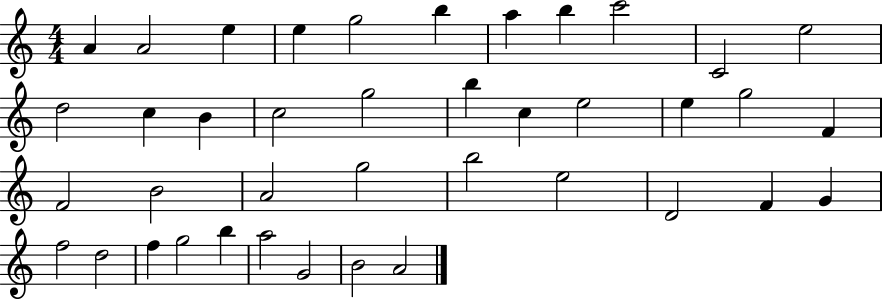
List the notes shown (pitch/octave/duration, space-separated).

A4/q A4/h E5/q E5/q G5/h B5/q A5/q B5/q C6/h C4/h E5/h D5/h C5/q B4/q C5/h G5/h B5/q C5/q E5/h E5/q G5/h F4/q F4/h B4/h A4/h G5/h B5/h E5/h D4/h F4/q G4/q F5/h D5/h F5/q G5/h B5/q A5/h G4/h B4/h A4/h